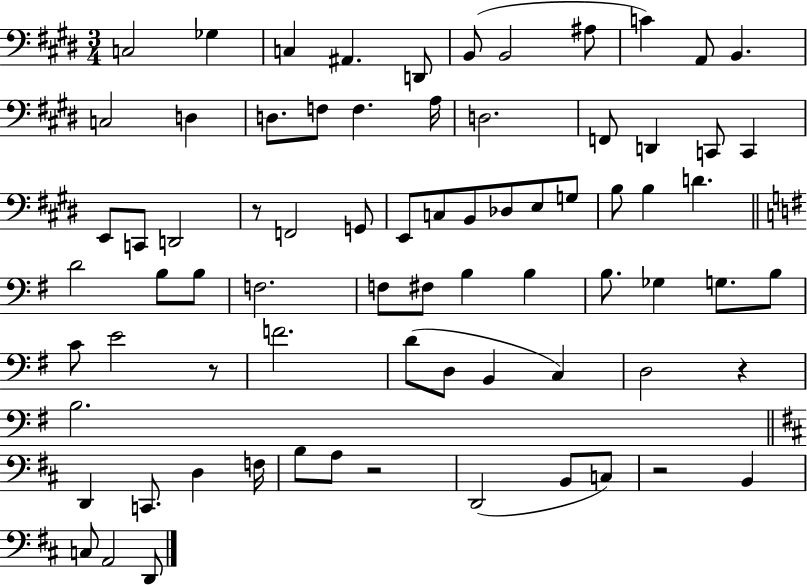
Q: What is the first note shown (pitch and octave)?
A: C3